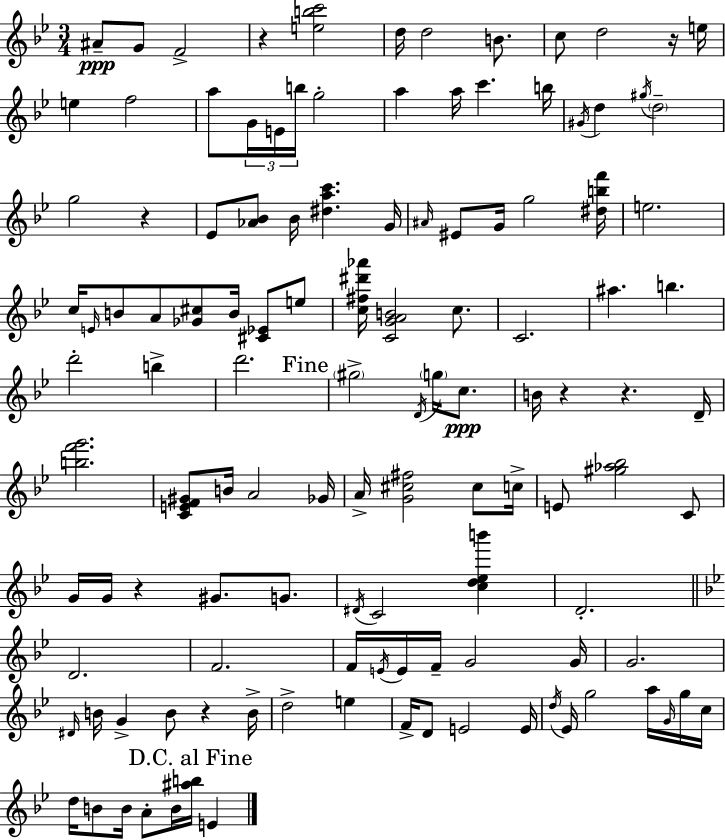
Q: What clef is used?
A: treble